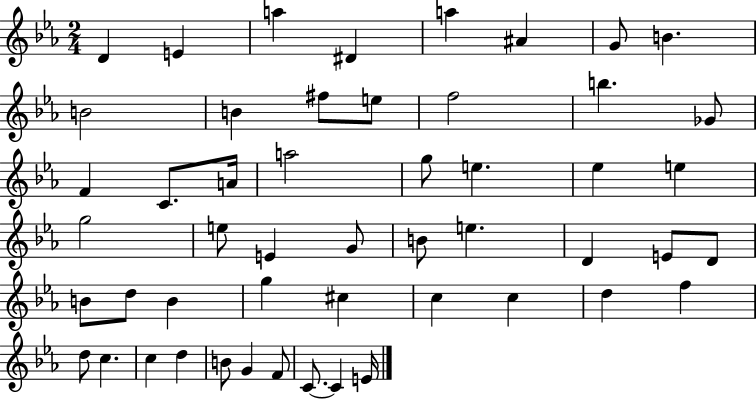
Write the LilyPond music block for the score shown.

{
  \clef treble
  \numericTimeSignature
  \time 2/4
  \key ees \major
  d'4 e'4 | a''4 dis'4 | a''4 ais'4 | g'8 b'4. | \break b'2 | b'4 fis''8 e''8 | f''2 | b''4. ges'8 | \break f'4 c'8. a'16 | a''2 | g''8 e''4. | ees''4 e''4 | \break g''2 | e''8 e'4 g'8 | b'8 e''4. | d'4 e'8 d'8 | \break b'8 d''8 b'4 | g''4 cis''4 | c''4 c''4 | d''4 f''4 | \break d''8 c''4. | c''4 d''4 | b'8 g'4 f'8 | c'8.~ c'4 e'16 | \break \bar "|."
}